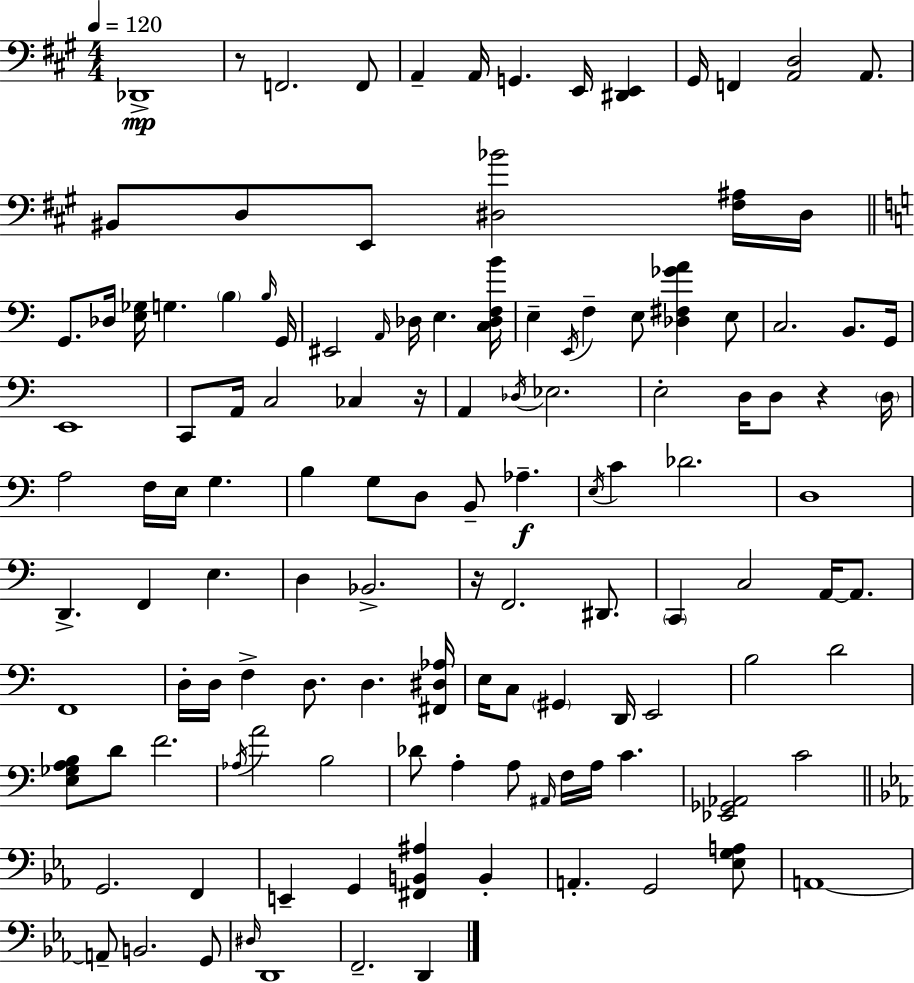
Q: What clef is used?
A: bass